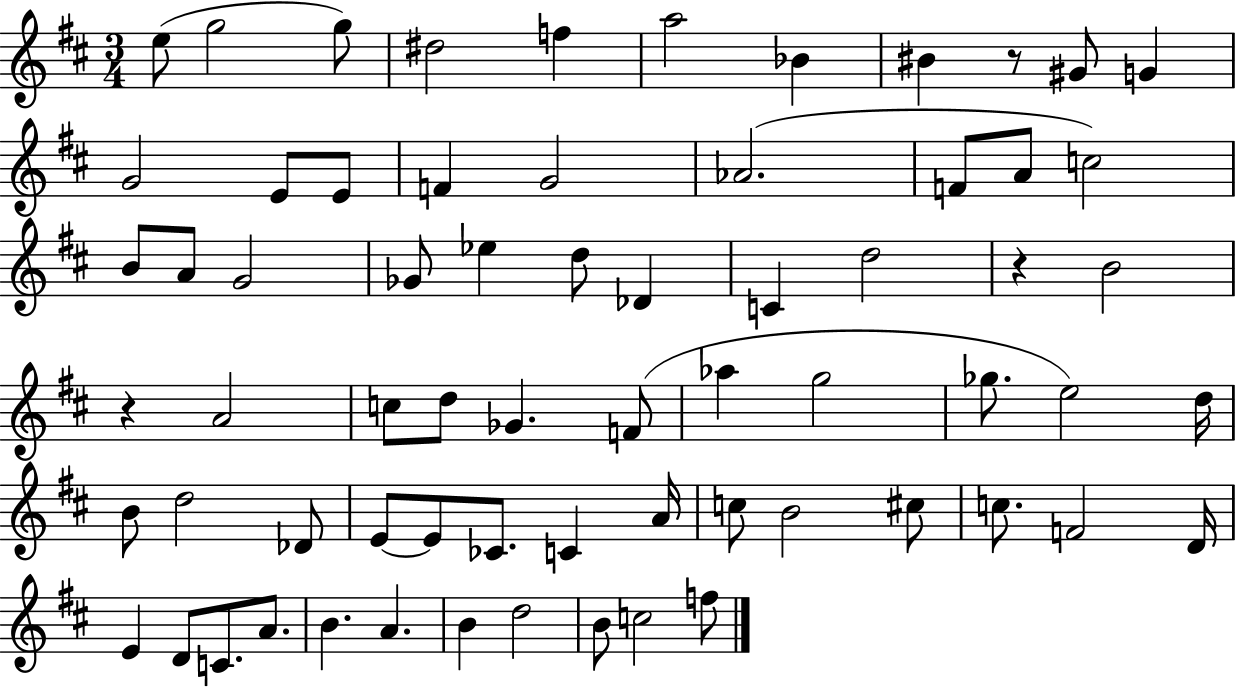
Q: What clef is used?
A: treble